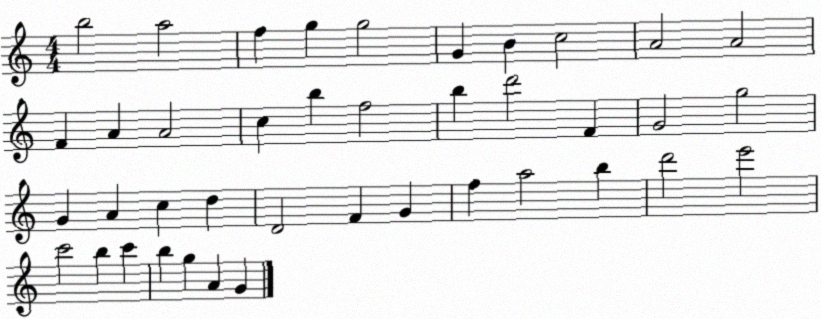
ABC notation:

X:1
T:
M:4/4
L:1/8
K:C
b4 a4 | f2 g2 g4 | G2 B2 c4 | A4 A4 |
F2 A2 A4 | c2 b2 f4 | b2 d'4 F2 | G4 g4 |
G2 A2 c2 d2 | D4 F2 G2 | f2 a4 b2 | d'4 e'4 |
c'4 b2 c'2 | b2 g2 A2 G2 |]